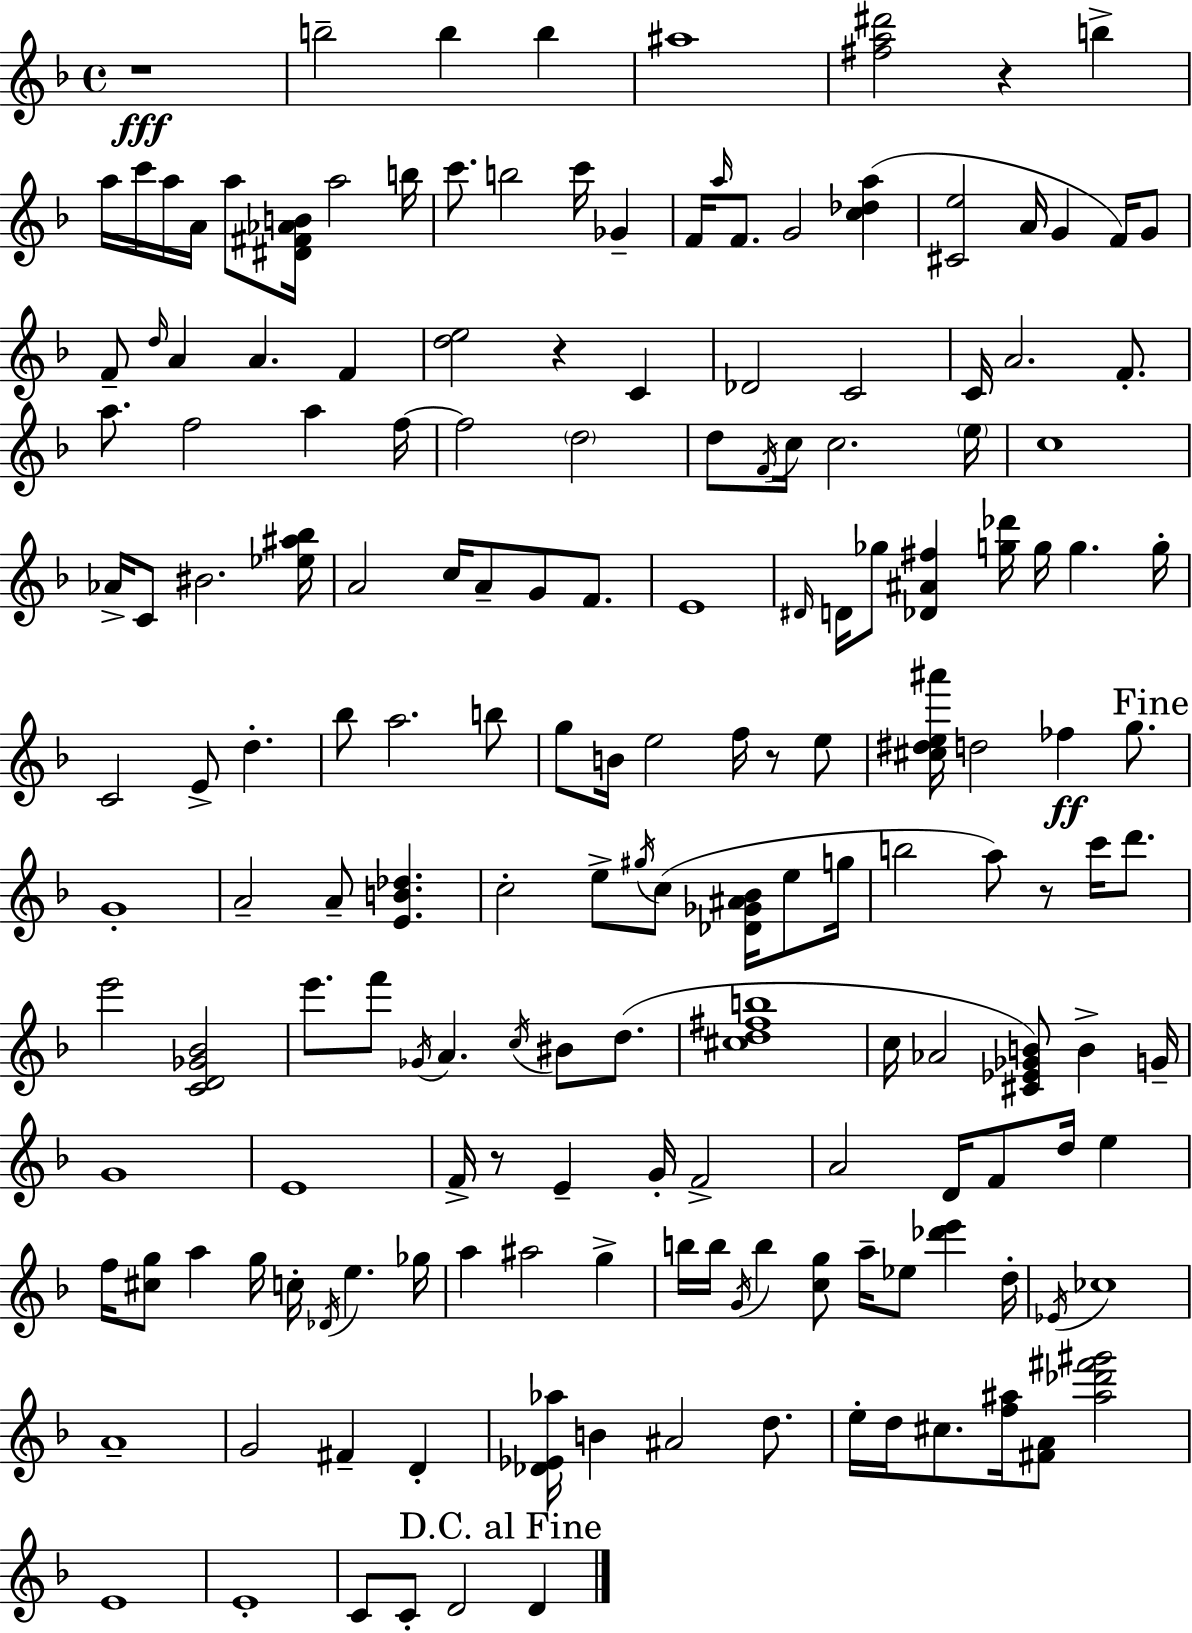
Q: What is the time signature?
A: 4/4